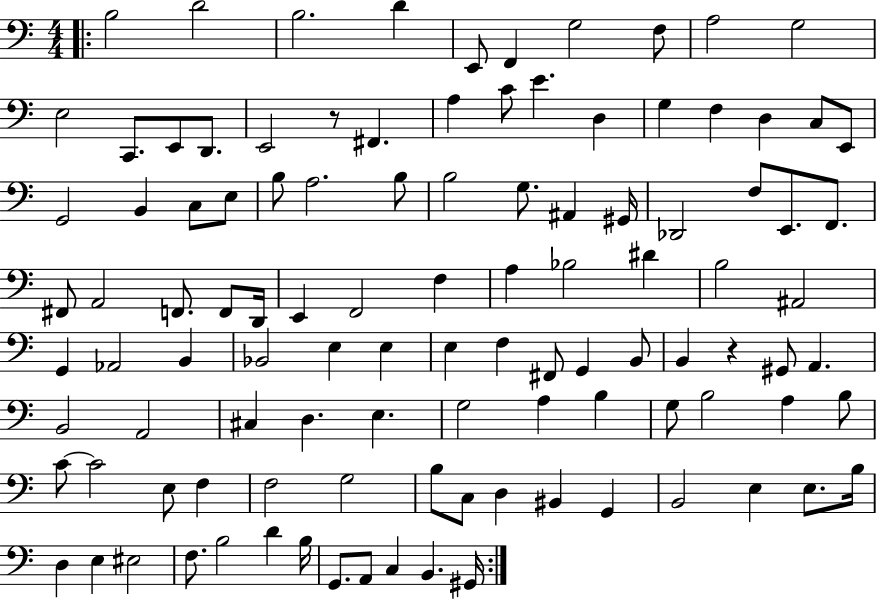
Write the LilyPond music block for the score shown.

{
  \clef bass
  \numericTimeSignature
  \time 4/4
  \key c \major
  \repeat volta 2 { \bar ".|:" b2 d'2 | b2. d'4 | e,8 f,4 g2 f8 | a2 g2 | \break e2 c,8. e,8 d,8. | e,2 r8 fis,4. | a4 c'8 e'4. d4 | g4 f4 d4 c8 e,8 | \break g,2 b,4 c8 e8 | b8 a2. b8 | b2 g8. ais,4 gis,16 | des,2 f8 e,8. f,8. | \break fis,8 a,2 f,8. f,8 d,16 | e,4 f,2 f4 | a4 bes2 dis'4 | b2 ais,2 | \break g,4 aes,2 b,4 | bes,2 e4 e4 | e4 f4 fis,8 g,4 b,8 | b,4 r4 gis,8 a,4. | \break b,2 a,2 | cis4 d4. e4. | g2 a4 b4 | g8 b2 a4 b8 | \break c'8~ c'2 e8 f4 | f2 g2 | b8 c8 d4 bis,4 g,4 | b,2 e4 e8. b16 | \break d4 e4 eis2 | f8. b2 d'4 b16 | g,8. a,8 c4 b,4. gis,16 | }
}